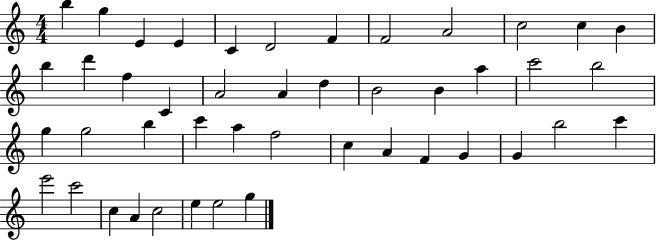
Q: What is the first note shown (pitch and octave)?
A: B5